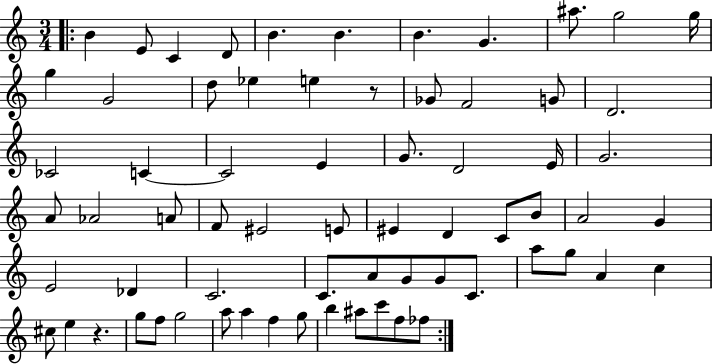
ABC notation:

X:1
T:
M:3/4
L:1/8
K:C
|: B2 E C2 D | B3 B3 | B3 G3 | ^a3/2 g4 g/2 |
g2 G4 | d _e2 =e2 z | _G F4 =G | D6 |
_C4 =C2- | C4 E2 | G3/2 D4 E/2 | G6 |
A _A4 =A | F ^E4 =E | ^E2 D2 C B | A4 G2 |
E4 _D2 | C6 | C3/2 A G G C3/2 | a g A2 c2 |
^c e2 z3 | g f g4 | a a2 f2 g | b2 ^a c' f _f :|